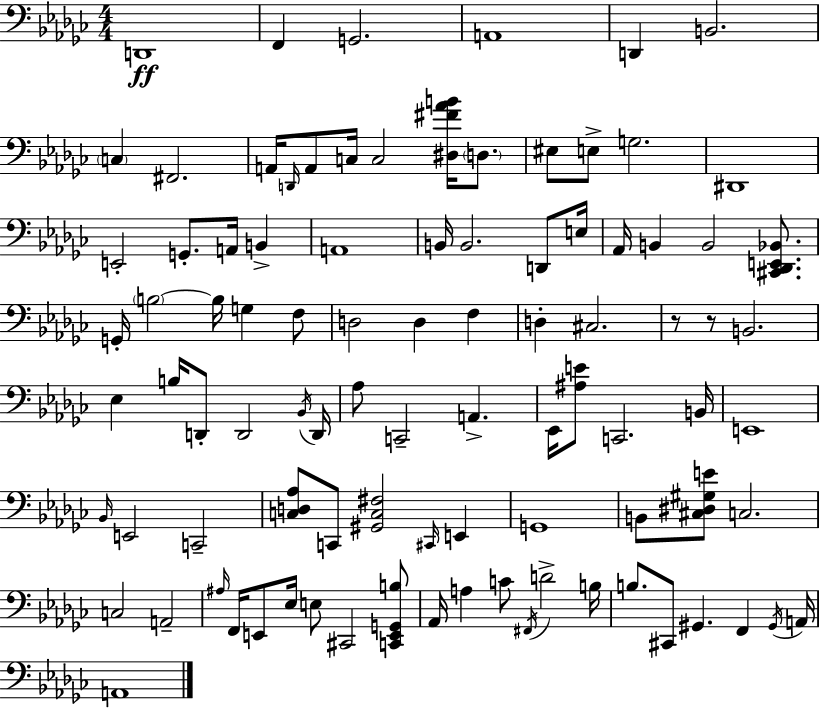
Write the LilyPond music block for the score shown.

{
  \clef bass
  \numericTimeSignature
  \time 4/4
  \key ees \minor
  d,1\ff | f,4 g,2. | a,1 | d,4 b,2. | \break \parenthesize c4 fis,2. | a,16 \grace { d,16 } a,8 c16 c2 <dis fis' aes' b'>16 \parenthesize d8. | eis8 e8-> g2. | dis,1 | \break e,2-. g,8.-. a,16 b,4-> | a,1 | b,16 b,2. d,8 e16 | aes,16 b,4 b,2 <cis, des, e, bes,>8. | \break g,16-. \parenthesize b2~ b16 g4 f8 | d2 d4 f4 | d4-. cis2. | r8 r8 b,2. | \break ees4 b16 d,8-. d,2 \acciaccatura { bes,16 } d,16 | aes8 c,2-- a,4.-> | ees,16 <ais e'>8 c,2. b,16 | e,1 | \break \grace { bes,16 } e,2 c,2-- | <c d aes>8 c,8 <gis, c fis>2 \grace { cis,16 } e,4 | g,1 | b,8 <cis dis gis e'>8 c2. | \break c2 a,2-- | \grace { ais16 } f,16 e,8 ees16 e8 cis,2 <c, e, g, b>8 | aes,16 a4 c'8 \acciaccatura { fis,16 } d'2-> b16 | b8. cis,8 gis,4. f,4 \acciaccatura { gis,16 } a,16 | \break a,1 | \bar "|."
}